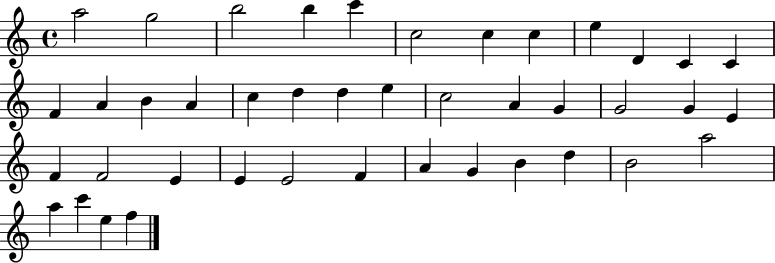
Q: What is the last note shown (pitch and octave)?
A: F5